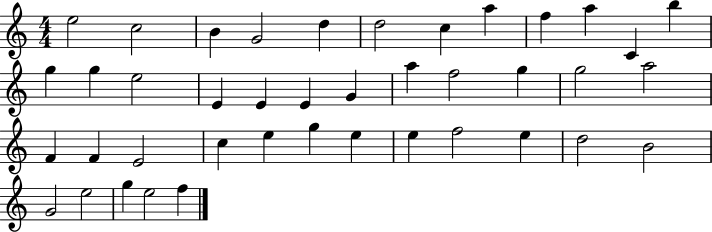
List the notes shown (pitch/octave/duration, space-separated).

E5/h C5/h B4/q G4/h D5/q D5/h C5/q A5/q F5/q A5/q C4/q B5/q G5/q G5/q E5/h E4/q E4/q E4/q G4/q A5/q F5/h G5/q G5/h A5/h F4/q F4/q E4/h C5/q E5/q G5/q E5/q E5/q F5/h E5/q D5/h B4/h G4/h E5/h G5/q E5/h F5/q